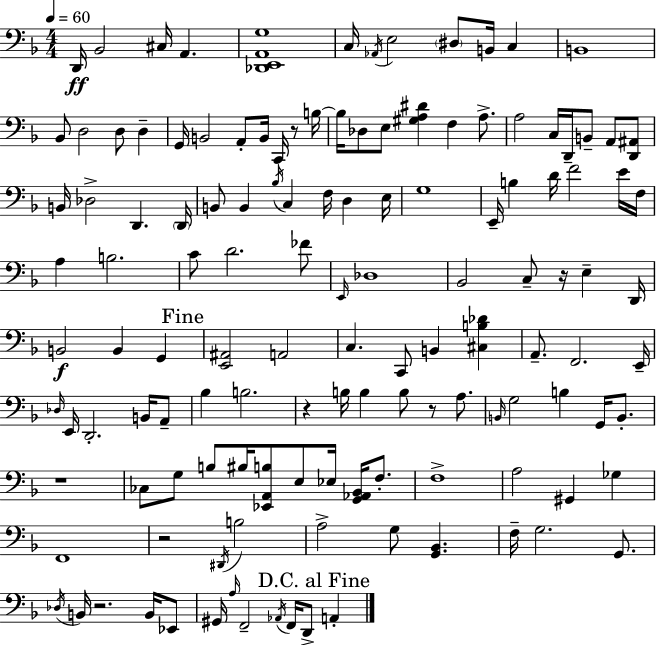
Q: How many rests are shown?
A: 7